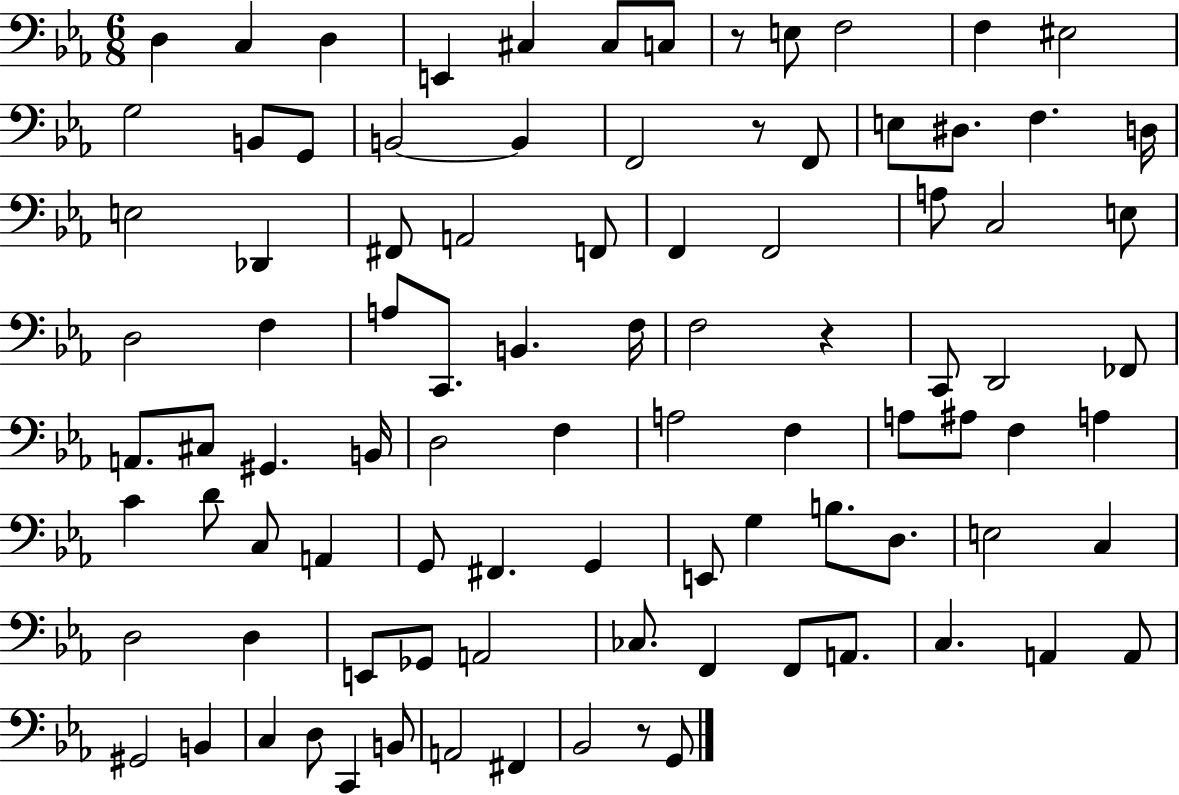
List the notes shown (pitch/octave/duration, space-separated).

D3/q C3/q D3/q E2/q C#3/q C#3/e C3/e R/e E3/e F3/h F3/q E#3/h G3/h B2/e G2/e B2/h B2/q F2/h R/e F2/e E3/e D#3/e. F3/q. D3/s E3/h Db2/q F#2/e A2/h F2/e F2/q F2/h A3/e C3/h E3/e D3/h F3/q A3/e C2/e. B2/q. F3/s F3/h R/q C2/e D2/h Fb2/e A2/e. C#3/e G#2/q. B2/s D3/h F3/q A3/h F3/q A3/e A#3/e F3/q A3/q C4/q D4/e C3/e A2/q G2/e F#2/q. G2/q E2/e G3/q B3/e. D3/e. E3/h C3/q D3/h D3/q E2/e Gb2/e A2/h Cb3/e. F2/q F2/e A2/e. C3/q. A2/q A2/e G#2/h B2/q C3/q D3/e C2/q B2/e A2/h F#2/q Bb2/h R/e G2/e